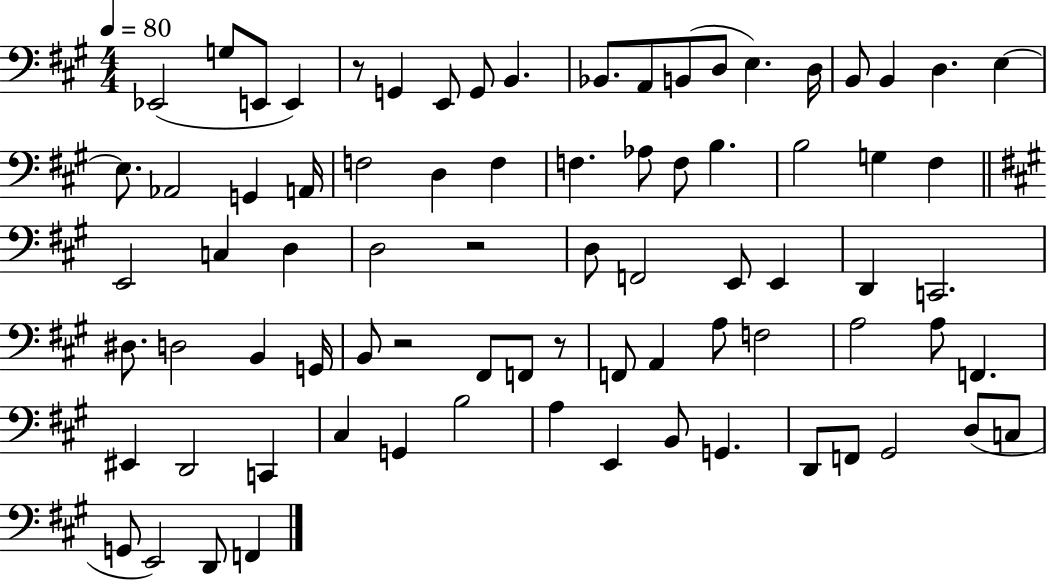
X:1
T:
M:4/4
L:1/8
Q:1/4=80
K:A clef=bass
(_E,,4 =G, =E,, =E,,2) | z =G,,2 E,, =G,, B,,3 | _B,,3/2 A,, (=B,, D, E,3) D,/2 | B,, B,,2 D,3 E,2- |
E,3/2 _A,,4 =G,,2 =A,,/2 | =F,4 D,2 =F,2 | =F,3 _A, =F, B,3 | B,4 =G,2 F,2 ||
K:A clef=bass
E,,4 =C,2 D,2 | D,4 z4 | D, =F,,4 E,, E,,2 | D,,2 =C,,6 |
^D,3/2 =D,4 B,,2 =G,,/2 | B,, z4 F,, =F,, z | =F,, A,,2 A, =F,4 | A,4 A, =F,,3 |
^E,,2 D,,4 =C,,2 | C,2 =G,,2 B,4 | A,2 E,,2 B,, =G,,3 | D,, =F,, G,,4 (D, =C, |
=G,, E,,4) D,, =F,,2 |]